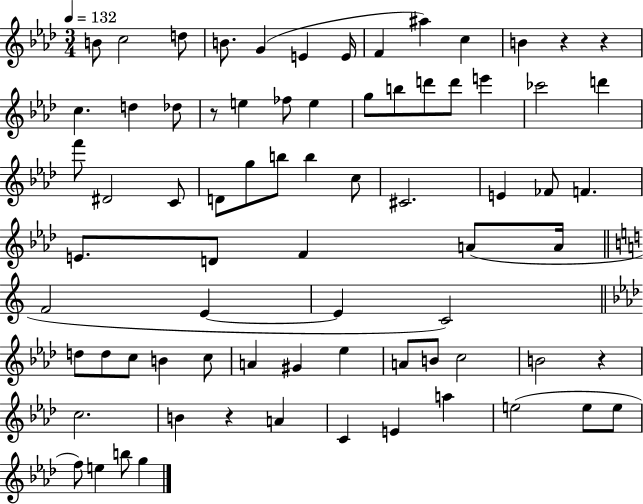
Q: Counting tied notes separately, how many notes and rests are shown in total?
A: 75